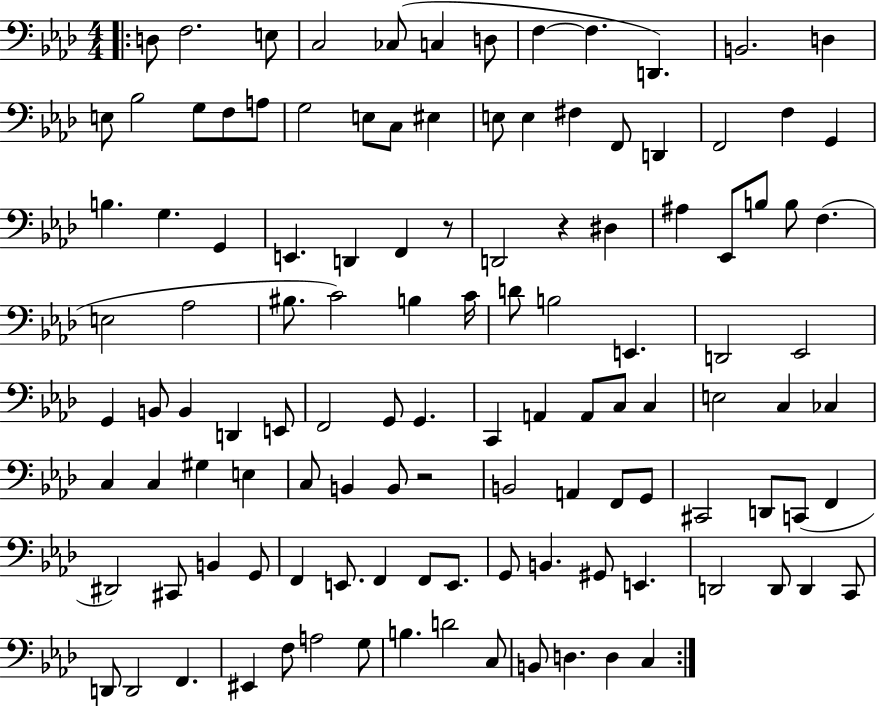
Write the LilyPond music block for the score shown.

{
  \clef bass
  \numericTimeSignature
  \time 4/4
  \key aes \major
  \repeat volta 2 { \bar ".|:" d8 f2. e8 | c2 ces8( c4 d8 | f4~ f4. d,4.) | b,2. d4 | \break e8 bes2 g8 f8 a8 | g2 e8 c8 eis4 | e8 e4 fis4 f,8 d,4 | f,2 f4 g,4 | \break b4. g4. g,4 | e,4. d,4 f,4 r8 | d,2 r4 dis4 | ais4 ees,8 b8 b8 f4.( | \break e2 aes2 | bis8. c'2) b4 c'16 | d'8 b2 e,4. | d,2 ees,2 | \break g,4 b,8 b,4 d,4 e,8 | f,2 g,8 g,4. | c,4 a,4 a,8 c8 c4 | e2 c4 ces4 | \break c4 c4 gis4 e4 | c8 b,4 b,8 r2 | b,2 a,4 f,8 g,8 | cis,2 d,8 c,8( f,4 | \break dis,2) cis,8 b,4 g,8 | f,4 e,8. f,4 f,8 e,8. | g,8 b,4. gis,8 e,4. | d,2 d,8 d,4 c,8 | \break d,8 d,2 f,4. | eis,4 f8 a2 g8 | b4. d'2 c8 | b,8 d4. d4 c4 | \break }
}